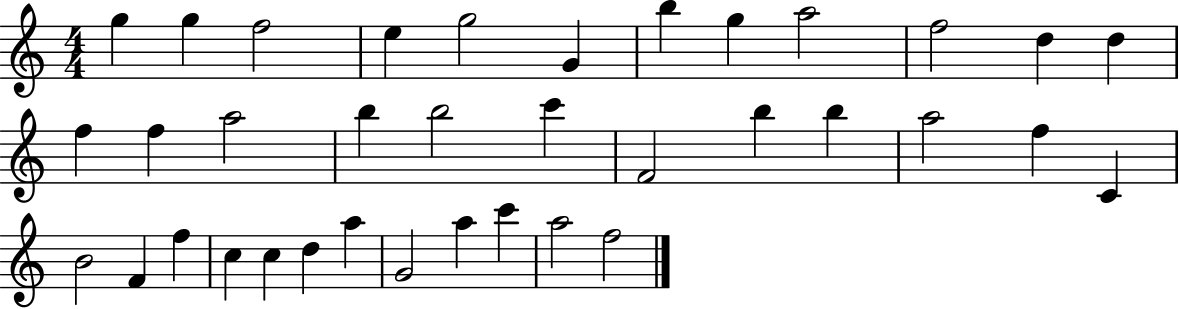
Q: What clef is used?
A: treble